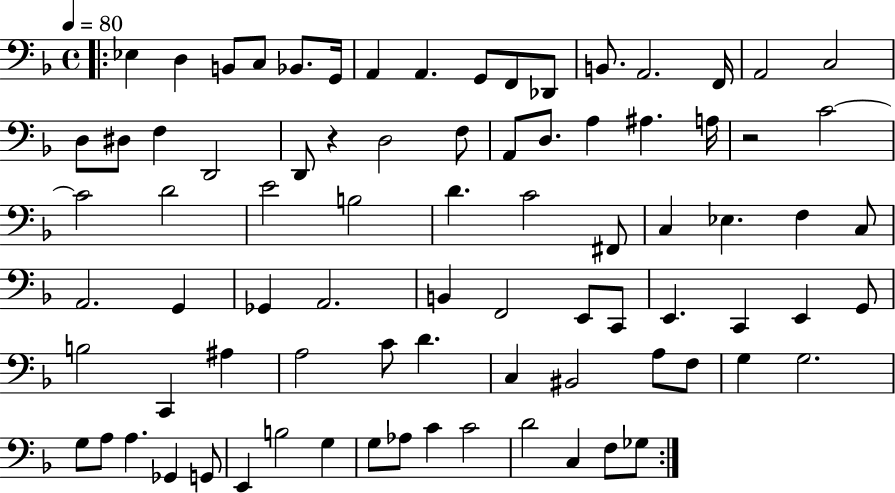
{
  \clef bass
  \time 4/4
  \defaultTimeSignature
  \key f \major
  \tempo 4 = 80
  \repeat volta 2 { \bar ".|:" ees4 d4 b,8 c8 bes,8. g,16 | a,4 a,4. g,8 f,8 des,8 | b,8. a,2. f,16 | a,2 c2 | \break d8 dis8 f4 d,2 | d,8 r4 d2 f8 | a,8 d8. a4 ais4. a16 | r2 c'2~ | \break c'2 d'2 | e'2 b2 | d'4. c'2 fis,8 | c4 ees4. f4 c8 | \break a,2. g,4 | ges,4 a,2. | b,4 f,2 e,8 c,8 | e,4. c,4 e,4 g,8 | \break b2 c,4 ais4 | a2 c'8 d'4. | c4 bis,2 a8 f8 | g4 g2. | \break g8 a8 a4. ges,4 g,8 | e,4 b2 g4 | g8 aes8 c'4 c'2 | d'2 c4 f8 ges8 | \break }
}